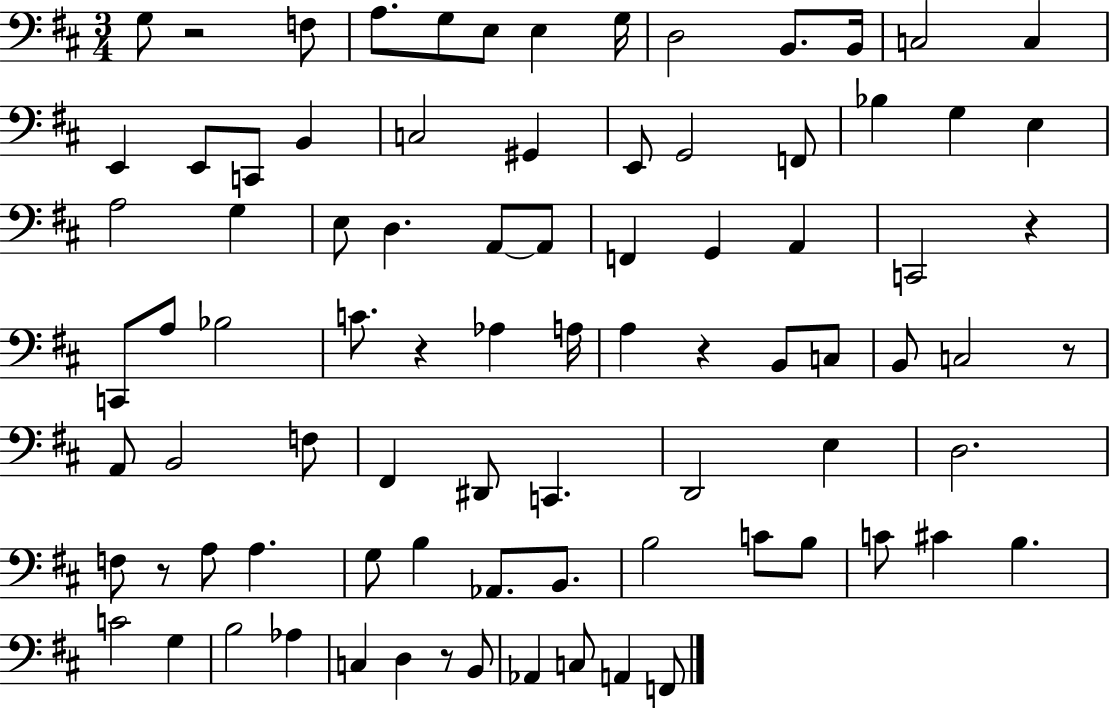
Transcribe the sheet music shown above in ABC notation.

X:1
T:
M:3/4
L:1/8
K:D clef=bass
G, z4 =F, | A,3/2 G, E, E,2 G,/2 | D,4 B,,3/2 B,,/2 | =C,4 =C,2 |
E,,2 E,, =C,, B,,2 | =C,4 ^G,,2 | E,, G,,4 =F,, | _B,2 G,2 E,2 |
A,4 G,2 | E, D,3 A,,- A,, | =F,,2 G,,2 A,,2 | =C,,4 z2 |
=C,, A, _B,4 | =C3/2 z2 _A,2 =A,/2 | A,2 z2 B,, =C, | B,, =C,4 z |
A,, B,,4 =F, | F,,2 ^D,, =C,,3 | D,,4 E,2 | D,6 |
=F, z A, A,3 | G, B,2 _A,,3/2 B,,3/2 | B,4 =C B, | =C ^C2 B,3 |
=C4 G,2 | B,4 _A,2 | =C,2 D,2 z B,, | _A,,2 =C, =A,,2 =F,, |]